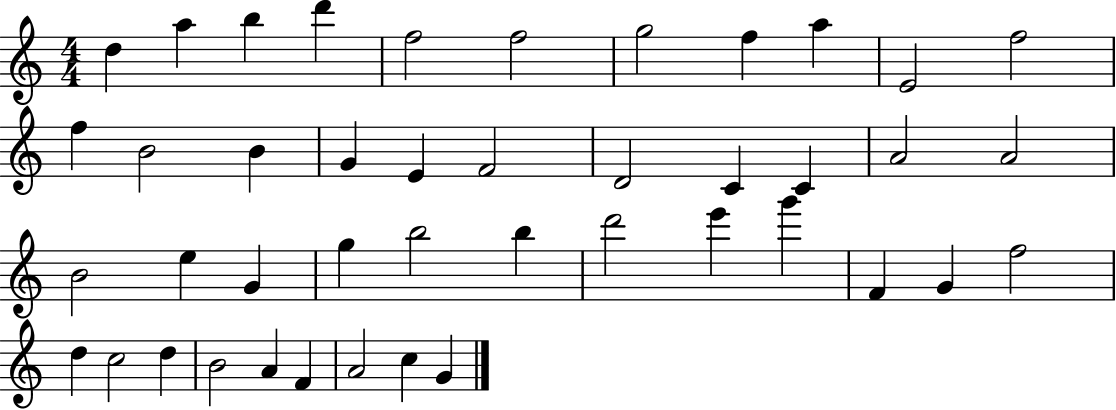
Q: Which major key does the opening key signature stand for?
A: C major